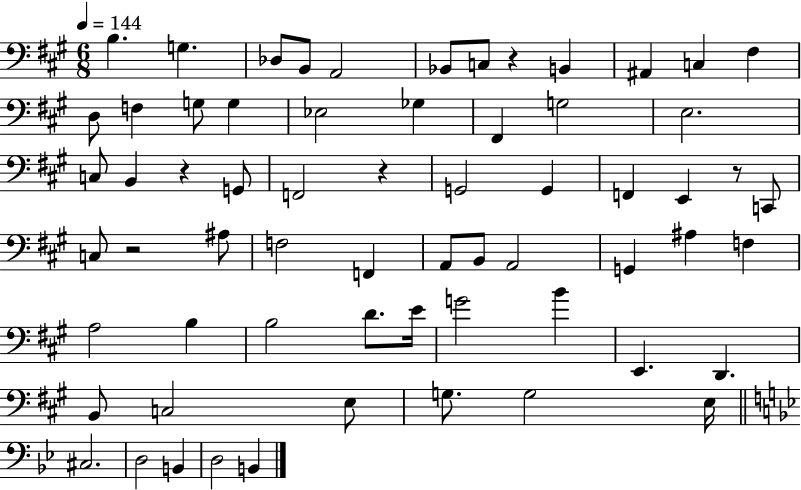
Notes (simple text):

B3/q. G3/q. Db3/e B2/e A2/h Bb2/e C3/e R/q B2/q A#2/q C3/q F#3/q D3/e F3/q G3/e G3/q Eb3/h Gb3/q F#2/q G3/h E3/h. C3/e B2/q R/q G2/e F2/h R/q G2/h G2/q F2/q E2/q R/e C2/e C3/e R/h A#3/e F3/h F2/q A2/e B2/e A2/h G2/q A#3/q F3/q A3/h B3/q B3/h D4/e. E4/s G4/h B4/q E2/q. D2/q. B2/e C3/h E3/e G3/e. G3/h E3/s C#3/h. D3/h B2/q D3/h B2/q